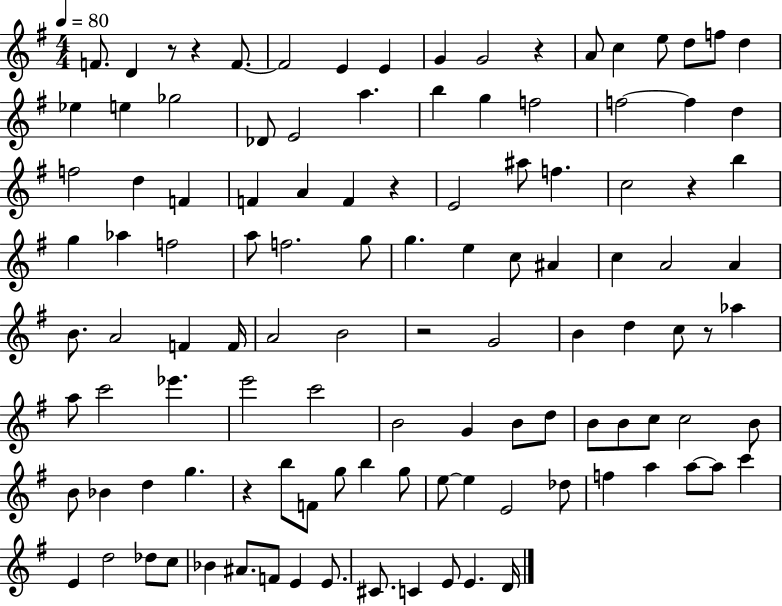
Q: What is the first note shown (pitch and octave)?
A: F4